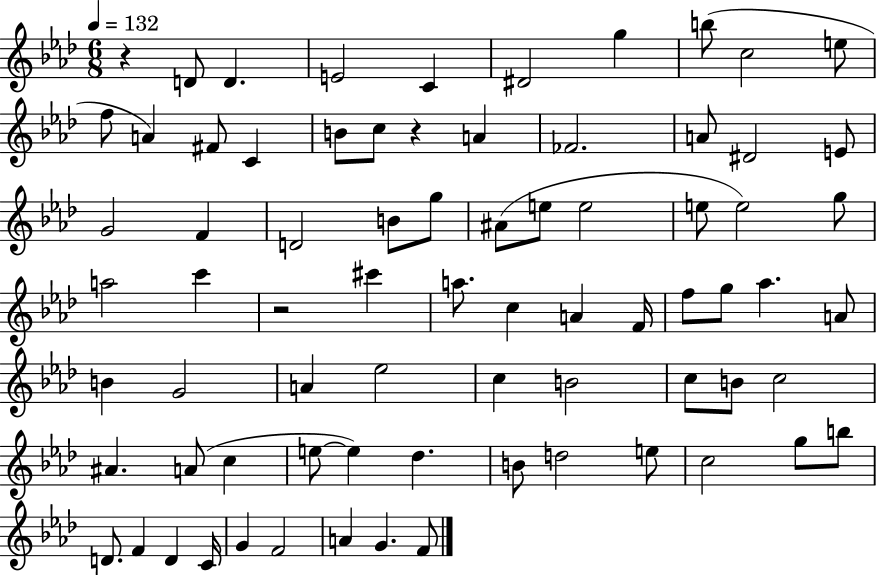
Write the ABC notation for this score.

X:1
T:
M:6/8
L:1/8
Q:1/4=132
K:Ab
z2 =D =D3 | =E4 C2 | ^D4 g2 | (=b c4 =e |
f =A2) ^F C2 | =B c z2 =A2 | _F6 | =A ^D4 =E |
G4 F2 | =D4 =B g | (^A =e =e4 | =e =e4) g |
=a4 c'2 | z4 ^c'2 | =a3/2 c2 =A2 F/2 | f g a3 =A |
=B2 G4 | =A2 e4 | c2 =B4 | c =B c4 |
^A3 (=A c2 | =e- =e2) d3 | =B =d4 =e | c4 g =b |
=D3/2 F2 =D2 C/2 | G2 F4 | =A2 G3 F |]